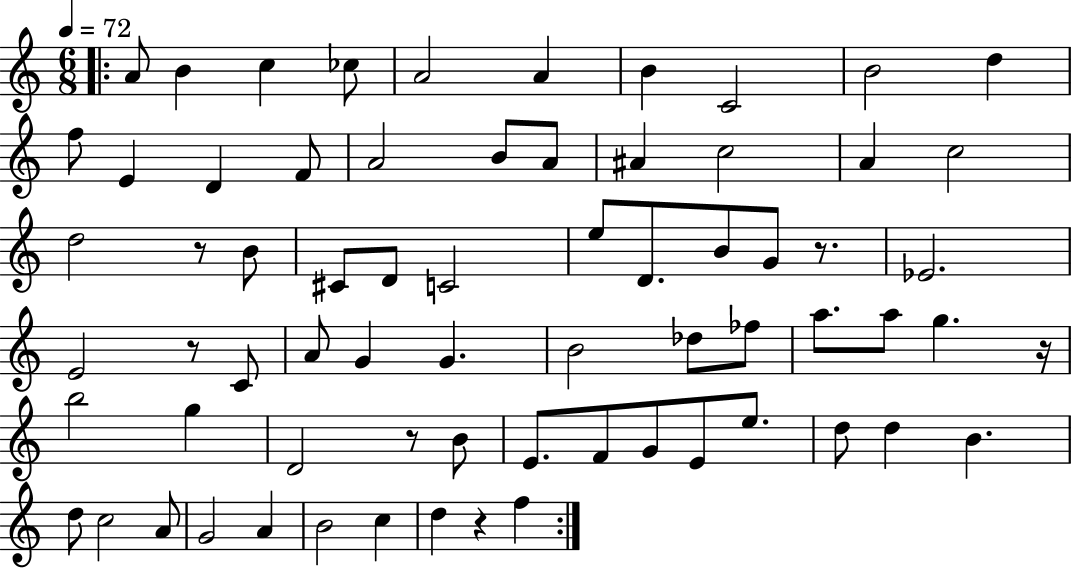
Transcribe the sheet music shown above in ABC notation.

X:1
T:
M:6/8
L:1/8
Q:1/4=72
K:C
|: A B2 c2 _c | A4 A2 | B2 C4 | B4 d2 |
f E2 D2 F | A4 B A | ^A2 c4 | A2 c4 |
d4 z B | ^C D =C4 | e D3/2 B G z3/2 | _E6 |
E4 z C | A G2 G3 | B4 _d _f | a3/2 a g3 z/2 |
b4 g2 | D4 z B | E3/2 F G E e3/2 | d d2 B3 |
d c4 A | G4 A2 | B4 c2 | d2 z2 f2 :|